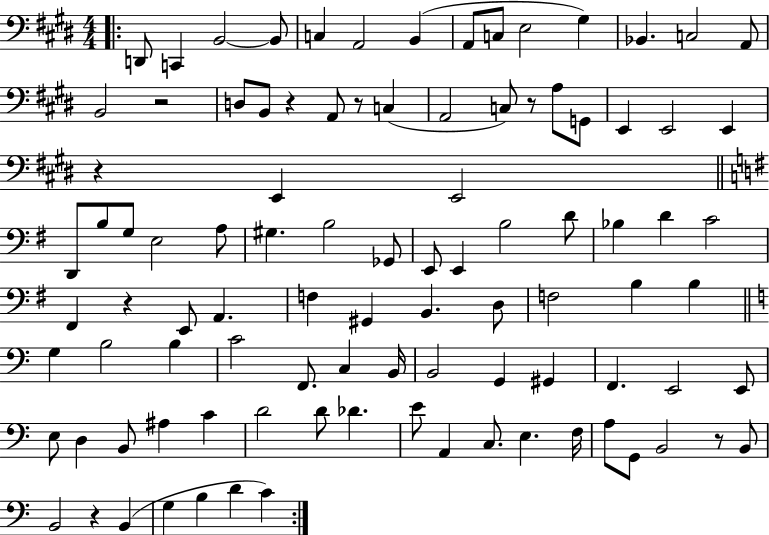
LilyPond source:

{
  \clef bass
  \numericTimeSignature
  \time 4/4
  \key e \major
  \repeat volta 2 { \bar ".|:" d,8 c,4 b,2~ b,8 | c4 a,2 b,4( | a,8 c8 e2 gis4) | bes,4. c2 a,8 | \break b,2 r2 | d8 b,8 r4 a,8 r8 c4( | a,2 c8) r8 a8 g,8 | e,4 e,2 e,4 | \break r4 e,4 e,2 | \bar "||" \break \key g \major d,8 b8 g8 e2 a8 | gis4. b2 ges,8 | e,8 e,4 b2 d'8 | bes4 d'4 c'2 | \break fis,4 r4 e,8 a,4. | f4 gis,4 b,4. d8 | f2 b4 b4 | \bar "||" \break \key c \major g4 b2 b4 | c'2 f,8. c4 b,16 | b,2 g,4 gis,4 | f,4. e,2 e,8 | \break e8 d4 b,8 ais4 c'4 | d'2 d'8 des'4. | e'8 a,4 c8. e4. f16 | a8 g,8 b,2 r8 b,8 | \break b,2 r4 b,4( | g4 b4 d'4 c'4) | }
}